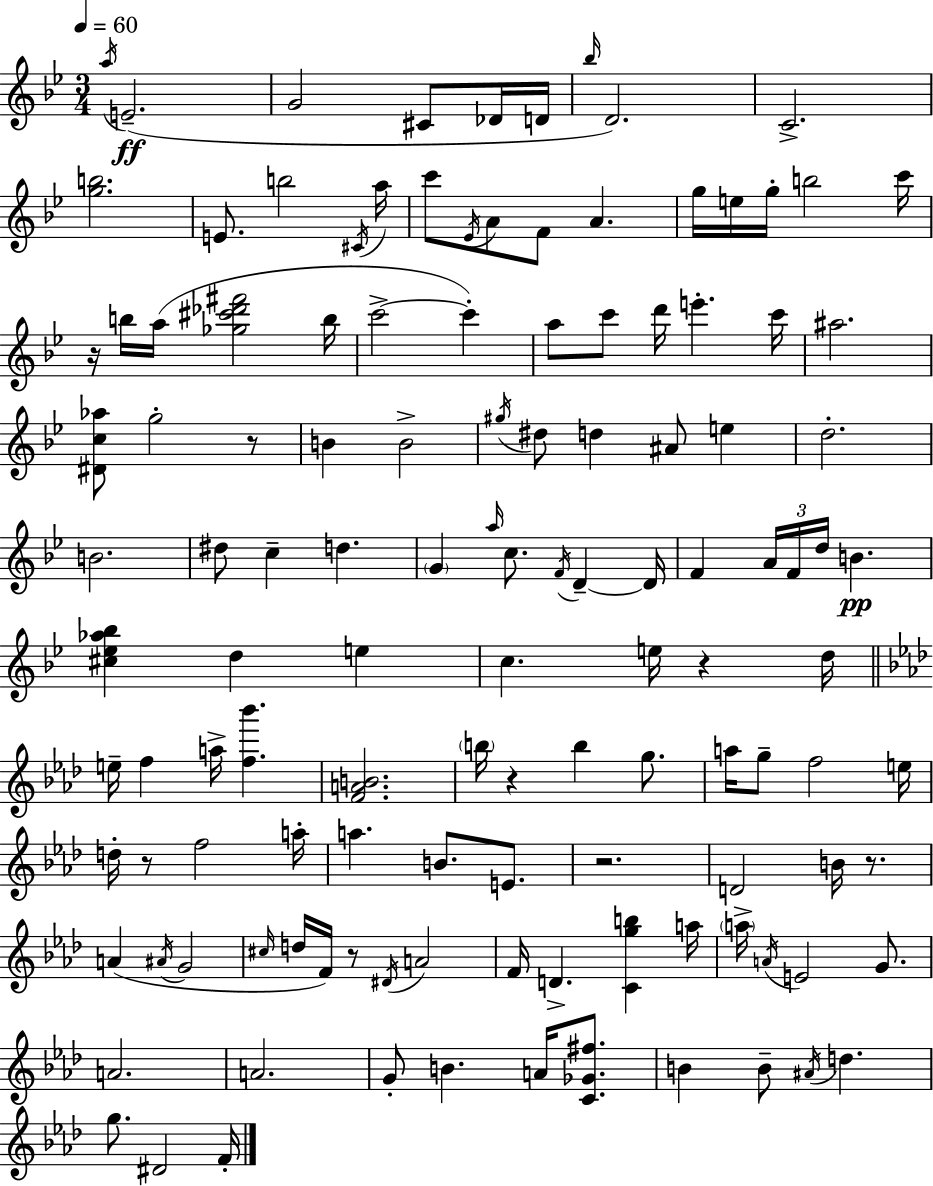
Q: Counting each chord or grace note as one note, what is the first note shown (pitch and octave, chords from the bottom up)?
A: A5